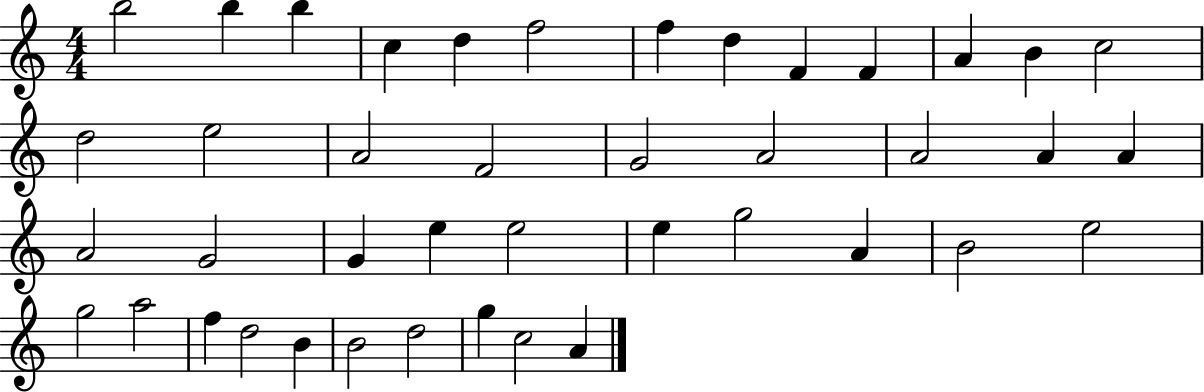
B5/h B5/q B5/q C5/q D5/q F5/h F5/q D5/q F4/q F4/q A4/q B4/q C5/h D5/h E5/h A4/h F4/h G4/h A4/h A4/h A4/q A4/q A4/h G4/h G4/q E5/q E5/h E5/q G5/h A4/q B4/h E5/h G5/h A5/h F5/q D5/h B4/q B4/h D5/h G5/q C5/h A4/q